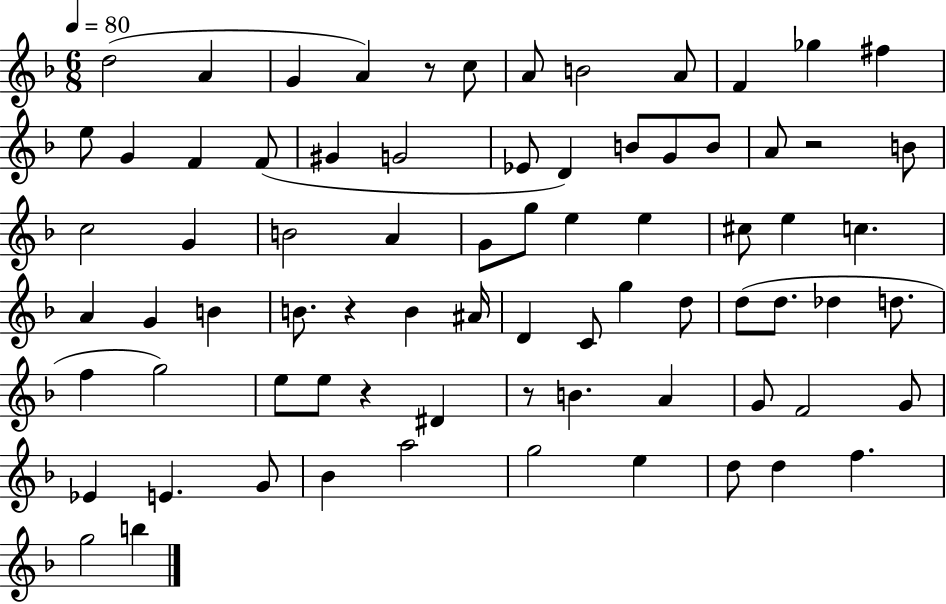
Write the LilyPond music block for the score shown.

{
  \clef treble
  \numericTimeSignature
  \time 6/8
  \key f \major
  \tempo 4 = 80
  d''2( a'4 | g'4 a'4) r8 c''8 | a'8 b'2 a'8 | f'4 ges''4 fis''4 | \break e''8 g'4 f'4 f'8( | gis'4 g'2 | ees'8 d'4) b'8 g'8 b'8 | a'8 r2 b'8 | \break c''2 g'4 | b'2 a'4 | g'8 g''8 e''4 e''4 | cis''8 e''4 c''4. | \break a'4 g'4 b'4 | b'8. r4 b'4 ais'16 | d'4 c'8 g''4 d''8 | d''8( d''8. des''4 d''8. | \break f''4 g''2) | e''8 e''8 r4 dis'4 | r8 b'4. a'4 | g'8 f'2 g'8 | \break ees'4 e'4. g'8 | bes'4 a''2 | g''2 e''4 | d''8 d''4 f''4. | \break g''2 b''4 | \bar "|."
}